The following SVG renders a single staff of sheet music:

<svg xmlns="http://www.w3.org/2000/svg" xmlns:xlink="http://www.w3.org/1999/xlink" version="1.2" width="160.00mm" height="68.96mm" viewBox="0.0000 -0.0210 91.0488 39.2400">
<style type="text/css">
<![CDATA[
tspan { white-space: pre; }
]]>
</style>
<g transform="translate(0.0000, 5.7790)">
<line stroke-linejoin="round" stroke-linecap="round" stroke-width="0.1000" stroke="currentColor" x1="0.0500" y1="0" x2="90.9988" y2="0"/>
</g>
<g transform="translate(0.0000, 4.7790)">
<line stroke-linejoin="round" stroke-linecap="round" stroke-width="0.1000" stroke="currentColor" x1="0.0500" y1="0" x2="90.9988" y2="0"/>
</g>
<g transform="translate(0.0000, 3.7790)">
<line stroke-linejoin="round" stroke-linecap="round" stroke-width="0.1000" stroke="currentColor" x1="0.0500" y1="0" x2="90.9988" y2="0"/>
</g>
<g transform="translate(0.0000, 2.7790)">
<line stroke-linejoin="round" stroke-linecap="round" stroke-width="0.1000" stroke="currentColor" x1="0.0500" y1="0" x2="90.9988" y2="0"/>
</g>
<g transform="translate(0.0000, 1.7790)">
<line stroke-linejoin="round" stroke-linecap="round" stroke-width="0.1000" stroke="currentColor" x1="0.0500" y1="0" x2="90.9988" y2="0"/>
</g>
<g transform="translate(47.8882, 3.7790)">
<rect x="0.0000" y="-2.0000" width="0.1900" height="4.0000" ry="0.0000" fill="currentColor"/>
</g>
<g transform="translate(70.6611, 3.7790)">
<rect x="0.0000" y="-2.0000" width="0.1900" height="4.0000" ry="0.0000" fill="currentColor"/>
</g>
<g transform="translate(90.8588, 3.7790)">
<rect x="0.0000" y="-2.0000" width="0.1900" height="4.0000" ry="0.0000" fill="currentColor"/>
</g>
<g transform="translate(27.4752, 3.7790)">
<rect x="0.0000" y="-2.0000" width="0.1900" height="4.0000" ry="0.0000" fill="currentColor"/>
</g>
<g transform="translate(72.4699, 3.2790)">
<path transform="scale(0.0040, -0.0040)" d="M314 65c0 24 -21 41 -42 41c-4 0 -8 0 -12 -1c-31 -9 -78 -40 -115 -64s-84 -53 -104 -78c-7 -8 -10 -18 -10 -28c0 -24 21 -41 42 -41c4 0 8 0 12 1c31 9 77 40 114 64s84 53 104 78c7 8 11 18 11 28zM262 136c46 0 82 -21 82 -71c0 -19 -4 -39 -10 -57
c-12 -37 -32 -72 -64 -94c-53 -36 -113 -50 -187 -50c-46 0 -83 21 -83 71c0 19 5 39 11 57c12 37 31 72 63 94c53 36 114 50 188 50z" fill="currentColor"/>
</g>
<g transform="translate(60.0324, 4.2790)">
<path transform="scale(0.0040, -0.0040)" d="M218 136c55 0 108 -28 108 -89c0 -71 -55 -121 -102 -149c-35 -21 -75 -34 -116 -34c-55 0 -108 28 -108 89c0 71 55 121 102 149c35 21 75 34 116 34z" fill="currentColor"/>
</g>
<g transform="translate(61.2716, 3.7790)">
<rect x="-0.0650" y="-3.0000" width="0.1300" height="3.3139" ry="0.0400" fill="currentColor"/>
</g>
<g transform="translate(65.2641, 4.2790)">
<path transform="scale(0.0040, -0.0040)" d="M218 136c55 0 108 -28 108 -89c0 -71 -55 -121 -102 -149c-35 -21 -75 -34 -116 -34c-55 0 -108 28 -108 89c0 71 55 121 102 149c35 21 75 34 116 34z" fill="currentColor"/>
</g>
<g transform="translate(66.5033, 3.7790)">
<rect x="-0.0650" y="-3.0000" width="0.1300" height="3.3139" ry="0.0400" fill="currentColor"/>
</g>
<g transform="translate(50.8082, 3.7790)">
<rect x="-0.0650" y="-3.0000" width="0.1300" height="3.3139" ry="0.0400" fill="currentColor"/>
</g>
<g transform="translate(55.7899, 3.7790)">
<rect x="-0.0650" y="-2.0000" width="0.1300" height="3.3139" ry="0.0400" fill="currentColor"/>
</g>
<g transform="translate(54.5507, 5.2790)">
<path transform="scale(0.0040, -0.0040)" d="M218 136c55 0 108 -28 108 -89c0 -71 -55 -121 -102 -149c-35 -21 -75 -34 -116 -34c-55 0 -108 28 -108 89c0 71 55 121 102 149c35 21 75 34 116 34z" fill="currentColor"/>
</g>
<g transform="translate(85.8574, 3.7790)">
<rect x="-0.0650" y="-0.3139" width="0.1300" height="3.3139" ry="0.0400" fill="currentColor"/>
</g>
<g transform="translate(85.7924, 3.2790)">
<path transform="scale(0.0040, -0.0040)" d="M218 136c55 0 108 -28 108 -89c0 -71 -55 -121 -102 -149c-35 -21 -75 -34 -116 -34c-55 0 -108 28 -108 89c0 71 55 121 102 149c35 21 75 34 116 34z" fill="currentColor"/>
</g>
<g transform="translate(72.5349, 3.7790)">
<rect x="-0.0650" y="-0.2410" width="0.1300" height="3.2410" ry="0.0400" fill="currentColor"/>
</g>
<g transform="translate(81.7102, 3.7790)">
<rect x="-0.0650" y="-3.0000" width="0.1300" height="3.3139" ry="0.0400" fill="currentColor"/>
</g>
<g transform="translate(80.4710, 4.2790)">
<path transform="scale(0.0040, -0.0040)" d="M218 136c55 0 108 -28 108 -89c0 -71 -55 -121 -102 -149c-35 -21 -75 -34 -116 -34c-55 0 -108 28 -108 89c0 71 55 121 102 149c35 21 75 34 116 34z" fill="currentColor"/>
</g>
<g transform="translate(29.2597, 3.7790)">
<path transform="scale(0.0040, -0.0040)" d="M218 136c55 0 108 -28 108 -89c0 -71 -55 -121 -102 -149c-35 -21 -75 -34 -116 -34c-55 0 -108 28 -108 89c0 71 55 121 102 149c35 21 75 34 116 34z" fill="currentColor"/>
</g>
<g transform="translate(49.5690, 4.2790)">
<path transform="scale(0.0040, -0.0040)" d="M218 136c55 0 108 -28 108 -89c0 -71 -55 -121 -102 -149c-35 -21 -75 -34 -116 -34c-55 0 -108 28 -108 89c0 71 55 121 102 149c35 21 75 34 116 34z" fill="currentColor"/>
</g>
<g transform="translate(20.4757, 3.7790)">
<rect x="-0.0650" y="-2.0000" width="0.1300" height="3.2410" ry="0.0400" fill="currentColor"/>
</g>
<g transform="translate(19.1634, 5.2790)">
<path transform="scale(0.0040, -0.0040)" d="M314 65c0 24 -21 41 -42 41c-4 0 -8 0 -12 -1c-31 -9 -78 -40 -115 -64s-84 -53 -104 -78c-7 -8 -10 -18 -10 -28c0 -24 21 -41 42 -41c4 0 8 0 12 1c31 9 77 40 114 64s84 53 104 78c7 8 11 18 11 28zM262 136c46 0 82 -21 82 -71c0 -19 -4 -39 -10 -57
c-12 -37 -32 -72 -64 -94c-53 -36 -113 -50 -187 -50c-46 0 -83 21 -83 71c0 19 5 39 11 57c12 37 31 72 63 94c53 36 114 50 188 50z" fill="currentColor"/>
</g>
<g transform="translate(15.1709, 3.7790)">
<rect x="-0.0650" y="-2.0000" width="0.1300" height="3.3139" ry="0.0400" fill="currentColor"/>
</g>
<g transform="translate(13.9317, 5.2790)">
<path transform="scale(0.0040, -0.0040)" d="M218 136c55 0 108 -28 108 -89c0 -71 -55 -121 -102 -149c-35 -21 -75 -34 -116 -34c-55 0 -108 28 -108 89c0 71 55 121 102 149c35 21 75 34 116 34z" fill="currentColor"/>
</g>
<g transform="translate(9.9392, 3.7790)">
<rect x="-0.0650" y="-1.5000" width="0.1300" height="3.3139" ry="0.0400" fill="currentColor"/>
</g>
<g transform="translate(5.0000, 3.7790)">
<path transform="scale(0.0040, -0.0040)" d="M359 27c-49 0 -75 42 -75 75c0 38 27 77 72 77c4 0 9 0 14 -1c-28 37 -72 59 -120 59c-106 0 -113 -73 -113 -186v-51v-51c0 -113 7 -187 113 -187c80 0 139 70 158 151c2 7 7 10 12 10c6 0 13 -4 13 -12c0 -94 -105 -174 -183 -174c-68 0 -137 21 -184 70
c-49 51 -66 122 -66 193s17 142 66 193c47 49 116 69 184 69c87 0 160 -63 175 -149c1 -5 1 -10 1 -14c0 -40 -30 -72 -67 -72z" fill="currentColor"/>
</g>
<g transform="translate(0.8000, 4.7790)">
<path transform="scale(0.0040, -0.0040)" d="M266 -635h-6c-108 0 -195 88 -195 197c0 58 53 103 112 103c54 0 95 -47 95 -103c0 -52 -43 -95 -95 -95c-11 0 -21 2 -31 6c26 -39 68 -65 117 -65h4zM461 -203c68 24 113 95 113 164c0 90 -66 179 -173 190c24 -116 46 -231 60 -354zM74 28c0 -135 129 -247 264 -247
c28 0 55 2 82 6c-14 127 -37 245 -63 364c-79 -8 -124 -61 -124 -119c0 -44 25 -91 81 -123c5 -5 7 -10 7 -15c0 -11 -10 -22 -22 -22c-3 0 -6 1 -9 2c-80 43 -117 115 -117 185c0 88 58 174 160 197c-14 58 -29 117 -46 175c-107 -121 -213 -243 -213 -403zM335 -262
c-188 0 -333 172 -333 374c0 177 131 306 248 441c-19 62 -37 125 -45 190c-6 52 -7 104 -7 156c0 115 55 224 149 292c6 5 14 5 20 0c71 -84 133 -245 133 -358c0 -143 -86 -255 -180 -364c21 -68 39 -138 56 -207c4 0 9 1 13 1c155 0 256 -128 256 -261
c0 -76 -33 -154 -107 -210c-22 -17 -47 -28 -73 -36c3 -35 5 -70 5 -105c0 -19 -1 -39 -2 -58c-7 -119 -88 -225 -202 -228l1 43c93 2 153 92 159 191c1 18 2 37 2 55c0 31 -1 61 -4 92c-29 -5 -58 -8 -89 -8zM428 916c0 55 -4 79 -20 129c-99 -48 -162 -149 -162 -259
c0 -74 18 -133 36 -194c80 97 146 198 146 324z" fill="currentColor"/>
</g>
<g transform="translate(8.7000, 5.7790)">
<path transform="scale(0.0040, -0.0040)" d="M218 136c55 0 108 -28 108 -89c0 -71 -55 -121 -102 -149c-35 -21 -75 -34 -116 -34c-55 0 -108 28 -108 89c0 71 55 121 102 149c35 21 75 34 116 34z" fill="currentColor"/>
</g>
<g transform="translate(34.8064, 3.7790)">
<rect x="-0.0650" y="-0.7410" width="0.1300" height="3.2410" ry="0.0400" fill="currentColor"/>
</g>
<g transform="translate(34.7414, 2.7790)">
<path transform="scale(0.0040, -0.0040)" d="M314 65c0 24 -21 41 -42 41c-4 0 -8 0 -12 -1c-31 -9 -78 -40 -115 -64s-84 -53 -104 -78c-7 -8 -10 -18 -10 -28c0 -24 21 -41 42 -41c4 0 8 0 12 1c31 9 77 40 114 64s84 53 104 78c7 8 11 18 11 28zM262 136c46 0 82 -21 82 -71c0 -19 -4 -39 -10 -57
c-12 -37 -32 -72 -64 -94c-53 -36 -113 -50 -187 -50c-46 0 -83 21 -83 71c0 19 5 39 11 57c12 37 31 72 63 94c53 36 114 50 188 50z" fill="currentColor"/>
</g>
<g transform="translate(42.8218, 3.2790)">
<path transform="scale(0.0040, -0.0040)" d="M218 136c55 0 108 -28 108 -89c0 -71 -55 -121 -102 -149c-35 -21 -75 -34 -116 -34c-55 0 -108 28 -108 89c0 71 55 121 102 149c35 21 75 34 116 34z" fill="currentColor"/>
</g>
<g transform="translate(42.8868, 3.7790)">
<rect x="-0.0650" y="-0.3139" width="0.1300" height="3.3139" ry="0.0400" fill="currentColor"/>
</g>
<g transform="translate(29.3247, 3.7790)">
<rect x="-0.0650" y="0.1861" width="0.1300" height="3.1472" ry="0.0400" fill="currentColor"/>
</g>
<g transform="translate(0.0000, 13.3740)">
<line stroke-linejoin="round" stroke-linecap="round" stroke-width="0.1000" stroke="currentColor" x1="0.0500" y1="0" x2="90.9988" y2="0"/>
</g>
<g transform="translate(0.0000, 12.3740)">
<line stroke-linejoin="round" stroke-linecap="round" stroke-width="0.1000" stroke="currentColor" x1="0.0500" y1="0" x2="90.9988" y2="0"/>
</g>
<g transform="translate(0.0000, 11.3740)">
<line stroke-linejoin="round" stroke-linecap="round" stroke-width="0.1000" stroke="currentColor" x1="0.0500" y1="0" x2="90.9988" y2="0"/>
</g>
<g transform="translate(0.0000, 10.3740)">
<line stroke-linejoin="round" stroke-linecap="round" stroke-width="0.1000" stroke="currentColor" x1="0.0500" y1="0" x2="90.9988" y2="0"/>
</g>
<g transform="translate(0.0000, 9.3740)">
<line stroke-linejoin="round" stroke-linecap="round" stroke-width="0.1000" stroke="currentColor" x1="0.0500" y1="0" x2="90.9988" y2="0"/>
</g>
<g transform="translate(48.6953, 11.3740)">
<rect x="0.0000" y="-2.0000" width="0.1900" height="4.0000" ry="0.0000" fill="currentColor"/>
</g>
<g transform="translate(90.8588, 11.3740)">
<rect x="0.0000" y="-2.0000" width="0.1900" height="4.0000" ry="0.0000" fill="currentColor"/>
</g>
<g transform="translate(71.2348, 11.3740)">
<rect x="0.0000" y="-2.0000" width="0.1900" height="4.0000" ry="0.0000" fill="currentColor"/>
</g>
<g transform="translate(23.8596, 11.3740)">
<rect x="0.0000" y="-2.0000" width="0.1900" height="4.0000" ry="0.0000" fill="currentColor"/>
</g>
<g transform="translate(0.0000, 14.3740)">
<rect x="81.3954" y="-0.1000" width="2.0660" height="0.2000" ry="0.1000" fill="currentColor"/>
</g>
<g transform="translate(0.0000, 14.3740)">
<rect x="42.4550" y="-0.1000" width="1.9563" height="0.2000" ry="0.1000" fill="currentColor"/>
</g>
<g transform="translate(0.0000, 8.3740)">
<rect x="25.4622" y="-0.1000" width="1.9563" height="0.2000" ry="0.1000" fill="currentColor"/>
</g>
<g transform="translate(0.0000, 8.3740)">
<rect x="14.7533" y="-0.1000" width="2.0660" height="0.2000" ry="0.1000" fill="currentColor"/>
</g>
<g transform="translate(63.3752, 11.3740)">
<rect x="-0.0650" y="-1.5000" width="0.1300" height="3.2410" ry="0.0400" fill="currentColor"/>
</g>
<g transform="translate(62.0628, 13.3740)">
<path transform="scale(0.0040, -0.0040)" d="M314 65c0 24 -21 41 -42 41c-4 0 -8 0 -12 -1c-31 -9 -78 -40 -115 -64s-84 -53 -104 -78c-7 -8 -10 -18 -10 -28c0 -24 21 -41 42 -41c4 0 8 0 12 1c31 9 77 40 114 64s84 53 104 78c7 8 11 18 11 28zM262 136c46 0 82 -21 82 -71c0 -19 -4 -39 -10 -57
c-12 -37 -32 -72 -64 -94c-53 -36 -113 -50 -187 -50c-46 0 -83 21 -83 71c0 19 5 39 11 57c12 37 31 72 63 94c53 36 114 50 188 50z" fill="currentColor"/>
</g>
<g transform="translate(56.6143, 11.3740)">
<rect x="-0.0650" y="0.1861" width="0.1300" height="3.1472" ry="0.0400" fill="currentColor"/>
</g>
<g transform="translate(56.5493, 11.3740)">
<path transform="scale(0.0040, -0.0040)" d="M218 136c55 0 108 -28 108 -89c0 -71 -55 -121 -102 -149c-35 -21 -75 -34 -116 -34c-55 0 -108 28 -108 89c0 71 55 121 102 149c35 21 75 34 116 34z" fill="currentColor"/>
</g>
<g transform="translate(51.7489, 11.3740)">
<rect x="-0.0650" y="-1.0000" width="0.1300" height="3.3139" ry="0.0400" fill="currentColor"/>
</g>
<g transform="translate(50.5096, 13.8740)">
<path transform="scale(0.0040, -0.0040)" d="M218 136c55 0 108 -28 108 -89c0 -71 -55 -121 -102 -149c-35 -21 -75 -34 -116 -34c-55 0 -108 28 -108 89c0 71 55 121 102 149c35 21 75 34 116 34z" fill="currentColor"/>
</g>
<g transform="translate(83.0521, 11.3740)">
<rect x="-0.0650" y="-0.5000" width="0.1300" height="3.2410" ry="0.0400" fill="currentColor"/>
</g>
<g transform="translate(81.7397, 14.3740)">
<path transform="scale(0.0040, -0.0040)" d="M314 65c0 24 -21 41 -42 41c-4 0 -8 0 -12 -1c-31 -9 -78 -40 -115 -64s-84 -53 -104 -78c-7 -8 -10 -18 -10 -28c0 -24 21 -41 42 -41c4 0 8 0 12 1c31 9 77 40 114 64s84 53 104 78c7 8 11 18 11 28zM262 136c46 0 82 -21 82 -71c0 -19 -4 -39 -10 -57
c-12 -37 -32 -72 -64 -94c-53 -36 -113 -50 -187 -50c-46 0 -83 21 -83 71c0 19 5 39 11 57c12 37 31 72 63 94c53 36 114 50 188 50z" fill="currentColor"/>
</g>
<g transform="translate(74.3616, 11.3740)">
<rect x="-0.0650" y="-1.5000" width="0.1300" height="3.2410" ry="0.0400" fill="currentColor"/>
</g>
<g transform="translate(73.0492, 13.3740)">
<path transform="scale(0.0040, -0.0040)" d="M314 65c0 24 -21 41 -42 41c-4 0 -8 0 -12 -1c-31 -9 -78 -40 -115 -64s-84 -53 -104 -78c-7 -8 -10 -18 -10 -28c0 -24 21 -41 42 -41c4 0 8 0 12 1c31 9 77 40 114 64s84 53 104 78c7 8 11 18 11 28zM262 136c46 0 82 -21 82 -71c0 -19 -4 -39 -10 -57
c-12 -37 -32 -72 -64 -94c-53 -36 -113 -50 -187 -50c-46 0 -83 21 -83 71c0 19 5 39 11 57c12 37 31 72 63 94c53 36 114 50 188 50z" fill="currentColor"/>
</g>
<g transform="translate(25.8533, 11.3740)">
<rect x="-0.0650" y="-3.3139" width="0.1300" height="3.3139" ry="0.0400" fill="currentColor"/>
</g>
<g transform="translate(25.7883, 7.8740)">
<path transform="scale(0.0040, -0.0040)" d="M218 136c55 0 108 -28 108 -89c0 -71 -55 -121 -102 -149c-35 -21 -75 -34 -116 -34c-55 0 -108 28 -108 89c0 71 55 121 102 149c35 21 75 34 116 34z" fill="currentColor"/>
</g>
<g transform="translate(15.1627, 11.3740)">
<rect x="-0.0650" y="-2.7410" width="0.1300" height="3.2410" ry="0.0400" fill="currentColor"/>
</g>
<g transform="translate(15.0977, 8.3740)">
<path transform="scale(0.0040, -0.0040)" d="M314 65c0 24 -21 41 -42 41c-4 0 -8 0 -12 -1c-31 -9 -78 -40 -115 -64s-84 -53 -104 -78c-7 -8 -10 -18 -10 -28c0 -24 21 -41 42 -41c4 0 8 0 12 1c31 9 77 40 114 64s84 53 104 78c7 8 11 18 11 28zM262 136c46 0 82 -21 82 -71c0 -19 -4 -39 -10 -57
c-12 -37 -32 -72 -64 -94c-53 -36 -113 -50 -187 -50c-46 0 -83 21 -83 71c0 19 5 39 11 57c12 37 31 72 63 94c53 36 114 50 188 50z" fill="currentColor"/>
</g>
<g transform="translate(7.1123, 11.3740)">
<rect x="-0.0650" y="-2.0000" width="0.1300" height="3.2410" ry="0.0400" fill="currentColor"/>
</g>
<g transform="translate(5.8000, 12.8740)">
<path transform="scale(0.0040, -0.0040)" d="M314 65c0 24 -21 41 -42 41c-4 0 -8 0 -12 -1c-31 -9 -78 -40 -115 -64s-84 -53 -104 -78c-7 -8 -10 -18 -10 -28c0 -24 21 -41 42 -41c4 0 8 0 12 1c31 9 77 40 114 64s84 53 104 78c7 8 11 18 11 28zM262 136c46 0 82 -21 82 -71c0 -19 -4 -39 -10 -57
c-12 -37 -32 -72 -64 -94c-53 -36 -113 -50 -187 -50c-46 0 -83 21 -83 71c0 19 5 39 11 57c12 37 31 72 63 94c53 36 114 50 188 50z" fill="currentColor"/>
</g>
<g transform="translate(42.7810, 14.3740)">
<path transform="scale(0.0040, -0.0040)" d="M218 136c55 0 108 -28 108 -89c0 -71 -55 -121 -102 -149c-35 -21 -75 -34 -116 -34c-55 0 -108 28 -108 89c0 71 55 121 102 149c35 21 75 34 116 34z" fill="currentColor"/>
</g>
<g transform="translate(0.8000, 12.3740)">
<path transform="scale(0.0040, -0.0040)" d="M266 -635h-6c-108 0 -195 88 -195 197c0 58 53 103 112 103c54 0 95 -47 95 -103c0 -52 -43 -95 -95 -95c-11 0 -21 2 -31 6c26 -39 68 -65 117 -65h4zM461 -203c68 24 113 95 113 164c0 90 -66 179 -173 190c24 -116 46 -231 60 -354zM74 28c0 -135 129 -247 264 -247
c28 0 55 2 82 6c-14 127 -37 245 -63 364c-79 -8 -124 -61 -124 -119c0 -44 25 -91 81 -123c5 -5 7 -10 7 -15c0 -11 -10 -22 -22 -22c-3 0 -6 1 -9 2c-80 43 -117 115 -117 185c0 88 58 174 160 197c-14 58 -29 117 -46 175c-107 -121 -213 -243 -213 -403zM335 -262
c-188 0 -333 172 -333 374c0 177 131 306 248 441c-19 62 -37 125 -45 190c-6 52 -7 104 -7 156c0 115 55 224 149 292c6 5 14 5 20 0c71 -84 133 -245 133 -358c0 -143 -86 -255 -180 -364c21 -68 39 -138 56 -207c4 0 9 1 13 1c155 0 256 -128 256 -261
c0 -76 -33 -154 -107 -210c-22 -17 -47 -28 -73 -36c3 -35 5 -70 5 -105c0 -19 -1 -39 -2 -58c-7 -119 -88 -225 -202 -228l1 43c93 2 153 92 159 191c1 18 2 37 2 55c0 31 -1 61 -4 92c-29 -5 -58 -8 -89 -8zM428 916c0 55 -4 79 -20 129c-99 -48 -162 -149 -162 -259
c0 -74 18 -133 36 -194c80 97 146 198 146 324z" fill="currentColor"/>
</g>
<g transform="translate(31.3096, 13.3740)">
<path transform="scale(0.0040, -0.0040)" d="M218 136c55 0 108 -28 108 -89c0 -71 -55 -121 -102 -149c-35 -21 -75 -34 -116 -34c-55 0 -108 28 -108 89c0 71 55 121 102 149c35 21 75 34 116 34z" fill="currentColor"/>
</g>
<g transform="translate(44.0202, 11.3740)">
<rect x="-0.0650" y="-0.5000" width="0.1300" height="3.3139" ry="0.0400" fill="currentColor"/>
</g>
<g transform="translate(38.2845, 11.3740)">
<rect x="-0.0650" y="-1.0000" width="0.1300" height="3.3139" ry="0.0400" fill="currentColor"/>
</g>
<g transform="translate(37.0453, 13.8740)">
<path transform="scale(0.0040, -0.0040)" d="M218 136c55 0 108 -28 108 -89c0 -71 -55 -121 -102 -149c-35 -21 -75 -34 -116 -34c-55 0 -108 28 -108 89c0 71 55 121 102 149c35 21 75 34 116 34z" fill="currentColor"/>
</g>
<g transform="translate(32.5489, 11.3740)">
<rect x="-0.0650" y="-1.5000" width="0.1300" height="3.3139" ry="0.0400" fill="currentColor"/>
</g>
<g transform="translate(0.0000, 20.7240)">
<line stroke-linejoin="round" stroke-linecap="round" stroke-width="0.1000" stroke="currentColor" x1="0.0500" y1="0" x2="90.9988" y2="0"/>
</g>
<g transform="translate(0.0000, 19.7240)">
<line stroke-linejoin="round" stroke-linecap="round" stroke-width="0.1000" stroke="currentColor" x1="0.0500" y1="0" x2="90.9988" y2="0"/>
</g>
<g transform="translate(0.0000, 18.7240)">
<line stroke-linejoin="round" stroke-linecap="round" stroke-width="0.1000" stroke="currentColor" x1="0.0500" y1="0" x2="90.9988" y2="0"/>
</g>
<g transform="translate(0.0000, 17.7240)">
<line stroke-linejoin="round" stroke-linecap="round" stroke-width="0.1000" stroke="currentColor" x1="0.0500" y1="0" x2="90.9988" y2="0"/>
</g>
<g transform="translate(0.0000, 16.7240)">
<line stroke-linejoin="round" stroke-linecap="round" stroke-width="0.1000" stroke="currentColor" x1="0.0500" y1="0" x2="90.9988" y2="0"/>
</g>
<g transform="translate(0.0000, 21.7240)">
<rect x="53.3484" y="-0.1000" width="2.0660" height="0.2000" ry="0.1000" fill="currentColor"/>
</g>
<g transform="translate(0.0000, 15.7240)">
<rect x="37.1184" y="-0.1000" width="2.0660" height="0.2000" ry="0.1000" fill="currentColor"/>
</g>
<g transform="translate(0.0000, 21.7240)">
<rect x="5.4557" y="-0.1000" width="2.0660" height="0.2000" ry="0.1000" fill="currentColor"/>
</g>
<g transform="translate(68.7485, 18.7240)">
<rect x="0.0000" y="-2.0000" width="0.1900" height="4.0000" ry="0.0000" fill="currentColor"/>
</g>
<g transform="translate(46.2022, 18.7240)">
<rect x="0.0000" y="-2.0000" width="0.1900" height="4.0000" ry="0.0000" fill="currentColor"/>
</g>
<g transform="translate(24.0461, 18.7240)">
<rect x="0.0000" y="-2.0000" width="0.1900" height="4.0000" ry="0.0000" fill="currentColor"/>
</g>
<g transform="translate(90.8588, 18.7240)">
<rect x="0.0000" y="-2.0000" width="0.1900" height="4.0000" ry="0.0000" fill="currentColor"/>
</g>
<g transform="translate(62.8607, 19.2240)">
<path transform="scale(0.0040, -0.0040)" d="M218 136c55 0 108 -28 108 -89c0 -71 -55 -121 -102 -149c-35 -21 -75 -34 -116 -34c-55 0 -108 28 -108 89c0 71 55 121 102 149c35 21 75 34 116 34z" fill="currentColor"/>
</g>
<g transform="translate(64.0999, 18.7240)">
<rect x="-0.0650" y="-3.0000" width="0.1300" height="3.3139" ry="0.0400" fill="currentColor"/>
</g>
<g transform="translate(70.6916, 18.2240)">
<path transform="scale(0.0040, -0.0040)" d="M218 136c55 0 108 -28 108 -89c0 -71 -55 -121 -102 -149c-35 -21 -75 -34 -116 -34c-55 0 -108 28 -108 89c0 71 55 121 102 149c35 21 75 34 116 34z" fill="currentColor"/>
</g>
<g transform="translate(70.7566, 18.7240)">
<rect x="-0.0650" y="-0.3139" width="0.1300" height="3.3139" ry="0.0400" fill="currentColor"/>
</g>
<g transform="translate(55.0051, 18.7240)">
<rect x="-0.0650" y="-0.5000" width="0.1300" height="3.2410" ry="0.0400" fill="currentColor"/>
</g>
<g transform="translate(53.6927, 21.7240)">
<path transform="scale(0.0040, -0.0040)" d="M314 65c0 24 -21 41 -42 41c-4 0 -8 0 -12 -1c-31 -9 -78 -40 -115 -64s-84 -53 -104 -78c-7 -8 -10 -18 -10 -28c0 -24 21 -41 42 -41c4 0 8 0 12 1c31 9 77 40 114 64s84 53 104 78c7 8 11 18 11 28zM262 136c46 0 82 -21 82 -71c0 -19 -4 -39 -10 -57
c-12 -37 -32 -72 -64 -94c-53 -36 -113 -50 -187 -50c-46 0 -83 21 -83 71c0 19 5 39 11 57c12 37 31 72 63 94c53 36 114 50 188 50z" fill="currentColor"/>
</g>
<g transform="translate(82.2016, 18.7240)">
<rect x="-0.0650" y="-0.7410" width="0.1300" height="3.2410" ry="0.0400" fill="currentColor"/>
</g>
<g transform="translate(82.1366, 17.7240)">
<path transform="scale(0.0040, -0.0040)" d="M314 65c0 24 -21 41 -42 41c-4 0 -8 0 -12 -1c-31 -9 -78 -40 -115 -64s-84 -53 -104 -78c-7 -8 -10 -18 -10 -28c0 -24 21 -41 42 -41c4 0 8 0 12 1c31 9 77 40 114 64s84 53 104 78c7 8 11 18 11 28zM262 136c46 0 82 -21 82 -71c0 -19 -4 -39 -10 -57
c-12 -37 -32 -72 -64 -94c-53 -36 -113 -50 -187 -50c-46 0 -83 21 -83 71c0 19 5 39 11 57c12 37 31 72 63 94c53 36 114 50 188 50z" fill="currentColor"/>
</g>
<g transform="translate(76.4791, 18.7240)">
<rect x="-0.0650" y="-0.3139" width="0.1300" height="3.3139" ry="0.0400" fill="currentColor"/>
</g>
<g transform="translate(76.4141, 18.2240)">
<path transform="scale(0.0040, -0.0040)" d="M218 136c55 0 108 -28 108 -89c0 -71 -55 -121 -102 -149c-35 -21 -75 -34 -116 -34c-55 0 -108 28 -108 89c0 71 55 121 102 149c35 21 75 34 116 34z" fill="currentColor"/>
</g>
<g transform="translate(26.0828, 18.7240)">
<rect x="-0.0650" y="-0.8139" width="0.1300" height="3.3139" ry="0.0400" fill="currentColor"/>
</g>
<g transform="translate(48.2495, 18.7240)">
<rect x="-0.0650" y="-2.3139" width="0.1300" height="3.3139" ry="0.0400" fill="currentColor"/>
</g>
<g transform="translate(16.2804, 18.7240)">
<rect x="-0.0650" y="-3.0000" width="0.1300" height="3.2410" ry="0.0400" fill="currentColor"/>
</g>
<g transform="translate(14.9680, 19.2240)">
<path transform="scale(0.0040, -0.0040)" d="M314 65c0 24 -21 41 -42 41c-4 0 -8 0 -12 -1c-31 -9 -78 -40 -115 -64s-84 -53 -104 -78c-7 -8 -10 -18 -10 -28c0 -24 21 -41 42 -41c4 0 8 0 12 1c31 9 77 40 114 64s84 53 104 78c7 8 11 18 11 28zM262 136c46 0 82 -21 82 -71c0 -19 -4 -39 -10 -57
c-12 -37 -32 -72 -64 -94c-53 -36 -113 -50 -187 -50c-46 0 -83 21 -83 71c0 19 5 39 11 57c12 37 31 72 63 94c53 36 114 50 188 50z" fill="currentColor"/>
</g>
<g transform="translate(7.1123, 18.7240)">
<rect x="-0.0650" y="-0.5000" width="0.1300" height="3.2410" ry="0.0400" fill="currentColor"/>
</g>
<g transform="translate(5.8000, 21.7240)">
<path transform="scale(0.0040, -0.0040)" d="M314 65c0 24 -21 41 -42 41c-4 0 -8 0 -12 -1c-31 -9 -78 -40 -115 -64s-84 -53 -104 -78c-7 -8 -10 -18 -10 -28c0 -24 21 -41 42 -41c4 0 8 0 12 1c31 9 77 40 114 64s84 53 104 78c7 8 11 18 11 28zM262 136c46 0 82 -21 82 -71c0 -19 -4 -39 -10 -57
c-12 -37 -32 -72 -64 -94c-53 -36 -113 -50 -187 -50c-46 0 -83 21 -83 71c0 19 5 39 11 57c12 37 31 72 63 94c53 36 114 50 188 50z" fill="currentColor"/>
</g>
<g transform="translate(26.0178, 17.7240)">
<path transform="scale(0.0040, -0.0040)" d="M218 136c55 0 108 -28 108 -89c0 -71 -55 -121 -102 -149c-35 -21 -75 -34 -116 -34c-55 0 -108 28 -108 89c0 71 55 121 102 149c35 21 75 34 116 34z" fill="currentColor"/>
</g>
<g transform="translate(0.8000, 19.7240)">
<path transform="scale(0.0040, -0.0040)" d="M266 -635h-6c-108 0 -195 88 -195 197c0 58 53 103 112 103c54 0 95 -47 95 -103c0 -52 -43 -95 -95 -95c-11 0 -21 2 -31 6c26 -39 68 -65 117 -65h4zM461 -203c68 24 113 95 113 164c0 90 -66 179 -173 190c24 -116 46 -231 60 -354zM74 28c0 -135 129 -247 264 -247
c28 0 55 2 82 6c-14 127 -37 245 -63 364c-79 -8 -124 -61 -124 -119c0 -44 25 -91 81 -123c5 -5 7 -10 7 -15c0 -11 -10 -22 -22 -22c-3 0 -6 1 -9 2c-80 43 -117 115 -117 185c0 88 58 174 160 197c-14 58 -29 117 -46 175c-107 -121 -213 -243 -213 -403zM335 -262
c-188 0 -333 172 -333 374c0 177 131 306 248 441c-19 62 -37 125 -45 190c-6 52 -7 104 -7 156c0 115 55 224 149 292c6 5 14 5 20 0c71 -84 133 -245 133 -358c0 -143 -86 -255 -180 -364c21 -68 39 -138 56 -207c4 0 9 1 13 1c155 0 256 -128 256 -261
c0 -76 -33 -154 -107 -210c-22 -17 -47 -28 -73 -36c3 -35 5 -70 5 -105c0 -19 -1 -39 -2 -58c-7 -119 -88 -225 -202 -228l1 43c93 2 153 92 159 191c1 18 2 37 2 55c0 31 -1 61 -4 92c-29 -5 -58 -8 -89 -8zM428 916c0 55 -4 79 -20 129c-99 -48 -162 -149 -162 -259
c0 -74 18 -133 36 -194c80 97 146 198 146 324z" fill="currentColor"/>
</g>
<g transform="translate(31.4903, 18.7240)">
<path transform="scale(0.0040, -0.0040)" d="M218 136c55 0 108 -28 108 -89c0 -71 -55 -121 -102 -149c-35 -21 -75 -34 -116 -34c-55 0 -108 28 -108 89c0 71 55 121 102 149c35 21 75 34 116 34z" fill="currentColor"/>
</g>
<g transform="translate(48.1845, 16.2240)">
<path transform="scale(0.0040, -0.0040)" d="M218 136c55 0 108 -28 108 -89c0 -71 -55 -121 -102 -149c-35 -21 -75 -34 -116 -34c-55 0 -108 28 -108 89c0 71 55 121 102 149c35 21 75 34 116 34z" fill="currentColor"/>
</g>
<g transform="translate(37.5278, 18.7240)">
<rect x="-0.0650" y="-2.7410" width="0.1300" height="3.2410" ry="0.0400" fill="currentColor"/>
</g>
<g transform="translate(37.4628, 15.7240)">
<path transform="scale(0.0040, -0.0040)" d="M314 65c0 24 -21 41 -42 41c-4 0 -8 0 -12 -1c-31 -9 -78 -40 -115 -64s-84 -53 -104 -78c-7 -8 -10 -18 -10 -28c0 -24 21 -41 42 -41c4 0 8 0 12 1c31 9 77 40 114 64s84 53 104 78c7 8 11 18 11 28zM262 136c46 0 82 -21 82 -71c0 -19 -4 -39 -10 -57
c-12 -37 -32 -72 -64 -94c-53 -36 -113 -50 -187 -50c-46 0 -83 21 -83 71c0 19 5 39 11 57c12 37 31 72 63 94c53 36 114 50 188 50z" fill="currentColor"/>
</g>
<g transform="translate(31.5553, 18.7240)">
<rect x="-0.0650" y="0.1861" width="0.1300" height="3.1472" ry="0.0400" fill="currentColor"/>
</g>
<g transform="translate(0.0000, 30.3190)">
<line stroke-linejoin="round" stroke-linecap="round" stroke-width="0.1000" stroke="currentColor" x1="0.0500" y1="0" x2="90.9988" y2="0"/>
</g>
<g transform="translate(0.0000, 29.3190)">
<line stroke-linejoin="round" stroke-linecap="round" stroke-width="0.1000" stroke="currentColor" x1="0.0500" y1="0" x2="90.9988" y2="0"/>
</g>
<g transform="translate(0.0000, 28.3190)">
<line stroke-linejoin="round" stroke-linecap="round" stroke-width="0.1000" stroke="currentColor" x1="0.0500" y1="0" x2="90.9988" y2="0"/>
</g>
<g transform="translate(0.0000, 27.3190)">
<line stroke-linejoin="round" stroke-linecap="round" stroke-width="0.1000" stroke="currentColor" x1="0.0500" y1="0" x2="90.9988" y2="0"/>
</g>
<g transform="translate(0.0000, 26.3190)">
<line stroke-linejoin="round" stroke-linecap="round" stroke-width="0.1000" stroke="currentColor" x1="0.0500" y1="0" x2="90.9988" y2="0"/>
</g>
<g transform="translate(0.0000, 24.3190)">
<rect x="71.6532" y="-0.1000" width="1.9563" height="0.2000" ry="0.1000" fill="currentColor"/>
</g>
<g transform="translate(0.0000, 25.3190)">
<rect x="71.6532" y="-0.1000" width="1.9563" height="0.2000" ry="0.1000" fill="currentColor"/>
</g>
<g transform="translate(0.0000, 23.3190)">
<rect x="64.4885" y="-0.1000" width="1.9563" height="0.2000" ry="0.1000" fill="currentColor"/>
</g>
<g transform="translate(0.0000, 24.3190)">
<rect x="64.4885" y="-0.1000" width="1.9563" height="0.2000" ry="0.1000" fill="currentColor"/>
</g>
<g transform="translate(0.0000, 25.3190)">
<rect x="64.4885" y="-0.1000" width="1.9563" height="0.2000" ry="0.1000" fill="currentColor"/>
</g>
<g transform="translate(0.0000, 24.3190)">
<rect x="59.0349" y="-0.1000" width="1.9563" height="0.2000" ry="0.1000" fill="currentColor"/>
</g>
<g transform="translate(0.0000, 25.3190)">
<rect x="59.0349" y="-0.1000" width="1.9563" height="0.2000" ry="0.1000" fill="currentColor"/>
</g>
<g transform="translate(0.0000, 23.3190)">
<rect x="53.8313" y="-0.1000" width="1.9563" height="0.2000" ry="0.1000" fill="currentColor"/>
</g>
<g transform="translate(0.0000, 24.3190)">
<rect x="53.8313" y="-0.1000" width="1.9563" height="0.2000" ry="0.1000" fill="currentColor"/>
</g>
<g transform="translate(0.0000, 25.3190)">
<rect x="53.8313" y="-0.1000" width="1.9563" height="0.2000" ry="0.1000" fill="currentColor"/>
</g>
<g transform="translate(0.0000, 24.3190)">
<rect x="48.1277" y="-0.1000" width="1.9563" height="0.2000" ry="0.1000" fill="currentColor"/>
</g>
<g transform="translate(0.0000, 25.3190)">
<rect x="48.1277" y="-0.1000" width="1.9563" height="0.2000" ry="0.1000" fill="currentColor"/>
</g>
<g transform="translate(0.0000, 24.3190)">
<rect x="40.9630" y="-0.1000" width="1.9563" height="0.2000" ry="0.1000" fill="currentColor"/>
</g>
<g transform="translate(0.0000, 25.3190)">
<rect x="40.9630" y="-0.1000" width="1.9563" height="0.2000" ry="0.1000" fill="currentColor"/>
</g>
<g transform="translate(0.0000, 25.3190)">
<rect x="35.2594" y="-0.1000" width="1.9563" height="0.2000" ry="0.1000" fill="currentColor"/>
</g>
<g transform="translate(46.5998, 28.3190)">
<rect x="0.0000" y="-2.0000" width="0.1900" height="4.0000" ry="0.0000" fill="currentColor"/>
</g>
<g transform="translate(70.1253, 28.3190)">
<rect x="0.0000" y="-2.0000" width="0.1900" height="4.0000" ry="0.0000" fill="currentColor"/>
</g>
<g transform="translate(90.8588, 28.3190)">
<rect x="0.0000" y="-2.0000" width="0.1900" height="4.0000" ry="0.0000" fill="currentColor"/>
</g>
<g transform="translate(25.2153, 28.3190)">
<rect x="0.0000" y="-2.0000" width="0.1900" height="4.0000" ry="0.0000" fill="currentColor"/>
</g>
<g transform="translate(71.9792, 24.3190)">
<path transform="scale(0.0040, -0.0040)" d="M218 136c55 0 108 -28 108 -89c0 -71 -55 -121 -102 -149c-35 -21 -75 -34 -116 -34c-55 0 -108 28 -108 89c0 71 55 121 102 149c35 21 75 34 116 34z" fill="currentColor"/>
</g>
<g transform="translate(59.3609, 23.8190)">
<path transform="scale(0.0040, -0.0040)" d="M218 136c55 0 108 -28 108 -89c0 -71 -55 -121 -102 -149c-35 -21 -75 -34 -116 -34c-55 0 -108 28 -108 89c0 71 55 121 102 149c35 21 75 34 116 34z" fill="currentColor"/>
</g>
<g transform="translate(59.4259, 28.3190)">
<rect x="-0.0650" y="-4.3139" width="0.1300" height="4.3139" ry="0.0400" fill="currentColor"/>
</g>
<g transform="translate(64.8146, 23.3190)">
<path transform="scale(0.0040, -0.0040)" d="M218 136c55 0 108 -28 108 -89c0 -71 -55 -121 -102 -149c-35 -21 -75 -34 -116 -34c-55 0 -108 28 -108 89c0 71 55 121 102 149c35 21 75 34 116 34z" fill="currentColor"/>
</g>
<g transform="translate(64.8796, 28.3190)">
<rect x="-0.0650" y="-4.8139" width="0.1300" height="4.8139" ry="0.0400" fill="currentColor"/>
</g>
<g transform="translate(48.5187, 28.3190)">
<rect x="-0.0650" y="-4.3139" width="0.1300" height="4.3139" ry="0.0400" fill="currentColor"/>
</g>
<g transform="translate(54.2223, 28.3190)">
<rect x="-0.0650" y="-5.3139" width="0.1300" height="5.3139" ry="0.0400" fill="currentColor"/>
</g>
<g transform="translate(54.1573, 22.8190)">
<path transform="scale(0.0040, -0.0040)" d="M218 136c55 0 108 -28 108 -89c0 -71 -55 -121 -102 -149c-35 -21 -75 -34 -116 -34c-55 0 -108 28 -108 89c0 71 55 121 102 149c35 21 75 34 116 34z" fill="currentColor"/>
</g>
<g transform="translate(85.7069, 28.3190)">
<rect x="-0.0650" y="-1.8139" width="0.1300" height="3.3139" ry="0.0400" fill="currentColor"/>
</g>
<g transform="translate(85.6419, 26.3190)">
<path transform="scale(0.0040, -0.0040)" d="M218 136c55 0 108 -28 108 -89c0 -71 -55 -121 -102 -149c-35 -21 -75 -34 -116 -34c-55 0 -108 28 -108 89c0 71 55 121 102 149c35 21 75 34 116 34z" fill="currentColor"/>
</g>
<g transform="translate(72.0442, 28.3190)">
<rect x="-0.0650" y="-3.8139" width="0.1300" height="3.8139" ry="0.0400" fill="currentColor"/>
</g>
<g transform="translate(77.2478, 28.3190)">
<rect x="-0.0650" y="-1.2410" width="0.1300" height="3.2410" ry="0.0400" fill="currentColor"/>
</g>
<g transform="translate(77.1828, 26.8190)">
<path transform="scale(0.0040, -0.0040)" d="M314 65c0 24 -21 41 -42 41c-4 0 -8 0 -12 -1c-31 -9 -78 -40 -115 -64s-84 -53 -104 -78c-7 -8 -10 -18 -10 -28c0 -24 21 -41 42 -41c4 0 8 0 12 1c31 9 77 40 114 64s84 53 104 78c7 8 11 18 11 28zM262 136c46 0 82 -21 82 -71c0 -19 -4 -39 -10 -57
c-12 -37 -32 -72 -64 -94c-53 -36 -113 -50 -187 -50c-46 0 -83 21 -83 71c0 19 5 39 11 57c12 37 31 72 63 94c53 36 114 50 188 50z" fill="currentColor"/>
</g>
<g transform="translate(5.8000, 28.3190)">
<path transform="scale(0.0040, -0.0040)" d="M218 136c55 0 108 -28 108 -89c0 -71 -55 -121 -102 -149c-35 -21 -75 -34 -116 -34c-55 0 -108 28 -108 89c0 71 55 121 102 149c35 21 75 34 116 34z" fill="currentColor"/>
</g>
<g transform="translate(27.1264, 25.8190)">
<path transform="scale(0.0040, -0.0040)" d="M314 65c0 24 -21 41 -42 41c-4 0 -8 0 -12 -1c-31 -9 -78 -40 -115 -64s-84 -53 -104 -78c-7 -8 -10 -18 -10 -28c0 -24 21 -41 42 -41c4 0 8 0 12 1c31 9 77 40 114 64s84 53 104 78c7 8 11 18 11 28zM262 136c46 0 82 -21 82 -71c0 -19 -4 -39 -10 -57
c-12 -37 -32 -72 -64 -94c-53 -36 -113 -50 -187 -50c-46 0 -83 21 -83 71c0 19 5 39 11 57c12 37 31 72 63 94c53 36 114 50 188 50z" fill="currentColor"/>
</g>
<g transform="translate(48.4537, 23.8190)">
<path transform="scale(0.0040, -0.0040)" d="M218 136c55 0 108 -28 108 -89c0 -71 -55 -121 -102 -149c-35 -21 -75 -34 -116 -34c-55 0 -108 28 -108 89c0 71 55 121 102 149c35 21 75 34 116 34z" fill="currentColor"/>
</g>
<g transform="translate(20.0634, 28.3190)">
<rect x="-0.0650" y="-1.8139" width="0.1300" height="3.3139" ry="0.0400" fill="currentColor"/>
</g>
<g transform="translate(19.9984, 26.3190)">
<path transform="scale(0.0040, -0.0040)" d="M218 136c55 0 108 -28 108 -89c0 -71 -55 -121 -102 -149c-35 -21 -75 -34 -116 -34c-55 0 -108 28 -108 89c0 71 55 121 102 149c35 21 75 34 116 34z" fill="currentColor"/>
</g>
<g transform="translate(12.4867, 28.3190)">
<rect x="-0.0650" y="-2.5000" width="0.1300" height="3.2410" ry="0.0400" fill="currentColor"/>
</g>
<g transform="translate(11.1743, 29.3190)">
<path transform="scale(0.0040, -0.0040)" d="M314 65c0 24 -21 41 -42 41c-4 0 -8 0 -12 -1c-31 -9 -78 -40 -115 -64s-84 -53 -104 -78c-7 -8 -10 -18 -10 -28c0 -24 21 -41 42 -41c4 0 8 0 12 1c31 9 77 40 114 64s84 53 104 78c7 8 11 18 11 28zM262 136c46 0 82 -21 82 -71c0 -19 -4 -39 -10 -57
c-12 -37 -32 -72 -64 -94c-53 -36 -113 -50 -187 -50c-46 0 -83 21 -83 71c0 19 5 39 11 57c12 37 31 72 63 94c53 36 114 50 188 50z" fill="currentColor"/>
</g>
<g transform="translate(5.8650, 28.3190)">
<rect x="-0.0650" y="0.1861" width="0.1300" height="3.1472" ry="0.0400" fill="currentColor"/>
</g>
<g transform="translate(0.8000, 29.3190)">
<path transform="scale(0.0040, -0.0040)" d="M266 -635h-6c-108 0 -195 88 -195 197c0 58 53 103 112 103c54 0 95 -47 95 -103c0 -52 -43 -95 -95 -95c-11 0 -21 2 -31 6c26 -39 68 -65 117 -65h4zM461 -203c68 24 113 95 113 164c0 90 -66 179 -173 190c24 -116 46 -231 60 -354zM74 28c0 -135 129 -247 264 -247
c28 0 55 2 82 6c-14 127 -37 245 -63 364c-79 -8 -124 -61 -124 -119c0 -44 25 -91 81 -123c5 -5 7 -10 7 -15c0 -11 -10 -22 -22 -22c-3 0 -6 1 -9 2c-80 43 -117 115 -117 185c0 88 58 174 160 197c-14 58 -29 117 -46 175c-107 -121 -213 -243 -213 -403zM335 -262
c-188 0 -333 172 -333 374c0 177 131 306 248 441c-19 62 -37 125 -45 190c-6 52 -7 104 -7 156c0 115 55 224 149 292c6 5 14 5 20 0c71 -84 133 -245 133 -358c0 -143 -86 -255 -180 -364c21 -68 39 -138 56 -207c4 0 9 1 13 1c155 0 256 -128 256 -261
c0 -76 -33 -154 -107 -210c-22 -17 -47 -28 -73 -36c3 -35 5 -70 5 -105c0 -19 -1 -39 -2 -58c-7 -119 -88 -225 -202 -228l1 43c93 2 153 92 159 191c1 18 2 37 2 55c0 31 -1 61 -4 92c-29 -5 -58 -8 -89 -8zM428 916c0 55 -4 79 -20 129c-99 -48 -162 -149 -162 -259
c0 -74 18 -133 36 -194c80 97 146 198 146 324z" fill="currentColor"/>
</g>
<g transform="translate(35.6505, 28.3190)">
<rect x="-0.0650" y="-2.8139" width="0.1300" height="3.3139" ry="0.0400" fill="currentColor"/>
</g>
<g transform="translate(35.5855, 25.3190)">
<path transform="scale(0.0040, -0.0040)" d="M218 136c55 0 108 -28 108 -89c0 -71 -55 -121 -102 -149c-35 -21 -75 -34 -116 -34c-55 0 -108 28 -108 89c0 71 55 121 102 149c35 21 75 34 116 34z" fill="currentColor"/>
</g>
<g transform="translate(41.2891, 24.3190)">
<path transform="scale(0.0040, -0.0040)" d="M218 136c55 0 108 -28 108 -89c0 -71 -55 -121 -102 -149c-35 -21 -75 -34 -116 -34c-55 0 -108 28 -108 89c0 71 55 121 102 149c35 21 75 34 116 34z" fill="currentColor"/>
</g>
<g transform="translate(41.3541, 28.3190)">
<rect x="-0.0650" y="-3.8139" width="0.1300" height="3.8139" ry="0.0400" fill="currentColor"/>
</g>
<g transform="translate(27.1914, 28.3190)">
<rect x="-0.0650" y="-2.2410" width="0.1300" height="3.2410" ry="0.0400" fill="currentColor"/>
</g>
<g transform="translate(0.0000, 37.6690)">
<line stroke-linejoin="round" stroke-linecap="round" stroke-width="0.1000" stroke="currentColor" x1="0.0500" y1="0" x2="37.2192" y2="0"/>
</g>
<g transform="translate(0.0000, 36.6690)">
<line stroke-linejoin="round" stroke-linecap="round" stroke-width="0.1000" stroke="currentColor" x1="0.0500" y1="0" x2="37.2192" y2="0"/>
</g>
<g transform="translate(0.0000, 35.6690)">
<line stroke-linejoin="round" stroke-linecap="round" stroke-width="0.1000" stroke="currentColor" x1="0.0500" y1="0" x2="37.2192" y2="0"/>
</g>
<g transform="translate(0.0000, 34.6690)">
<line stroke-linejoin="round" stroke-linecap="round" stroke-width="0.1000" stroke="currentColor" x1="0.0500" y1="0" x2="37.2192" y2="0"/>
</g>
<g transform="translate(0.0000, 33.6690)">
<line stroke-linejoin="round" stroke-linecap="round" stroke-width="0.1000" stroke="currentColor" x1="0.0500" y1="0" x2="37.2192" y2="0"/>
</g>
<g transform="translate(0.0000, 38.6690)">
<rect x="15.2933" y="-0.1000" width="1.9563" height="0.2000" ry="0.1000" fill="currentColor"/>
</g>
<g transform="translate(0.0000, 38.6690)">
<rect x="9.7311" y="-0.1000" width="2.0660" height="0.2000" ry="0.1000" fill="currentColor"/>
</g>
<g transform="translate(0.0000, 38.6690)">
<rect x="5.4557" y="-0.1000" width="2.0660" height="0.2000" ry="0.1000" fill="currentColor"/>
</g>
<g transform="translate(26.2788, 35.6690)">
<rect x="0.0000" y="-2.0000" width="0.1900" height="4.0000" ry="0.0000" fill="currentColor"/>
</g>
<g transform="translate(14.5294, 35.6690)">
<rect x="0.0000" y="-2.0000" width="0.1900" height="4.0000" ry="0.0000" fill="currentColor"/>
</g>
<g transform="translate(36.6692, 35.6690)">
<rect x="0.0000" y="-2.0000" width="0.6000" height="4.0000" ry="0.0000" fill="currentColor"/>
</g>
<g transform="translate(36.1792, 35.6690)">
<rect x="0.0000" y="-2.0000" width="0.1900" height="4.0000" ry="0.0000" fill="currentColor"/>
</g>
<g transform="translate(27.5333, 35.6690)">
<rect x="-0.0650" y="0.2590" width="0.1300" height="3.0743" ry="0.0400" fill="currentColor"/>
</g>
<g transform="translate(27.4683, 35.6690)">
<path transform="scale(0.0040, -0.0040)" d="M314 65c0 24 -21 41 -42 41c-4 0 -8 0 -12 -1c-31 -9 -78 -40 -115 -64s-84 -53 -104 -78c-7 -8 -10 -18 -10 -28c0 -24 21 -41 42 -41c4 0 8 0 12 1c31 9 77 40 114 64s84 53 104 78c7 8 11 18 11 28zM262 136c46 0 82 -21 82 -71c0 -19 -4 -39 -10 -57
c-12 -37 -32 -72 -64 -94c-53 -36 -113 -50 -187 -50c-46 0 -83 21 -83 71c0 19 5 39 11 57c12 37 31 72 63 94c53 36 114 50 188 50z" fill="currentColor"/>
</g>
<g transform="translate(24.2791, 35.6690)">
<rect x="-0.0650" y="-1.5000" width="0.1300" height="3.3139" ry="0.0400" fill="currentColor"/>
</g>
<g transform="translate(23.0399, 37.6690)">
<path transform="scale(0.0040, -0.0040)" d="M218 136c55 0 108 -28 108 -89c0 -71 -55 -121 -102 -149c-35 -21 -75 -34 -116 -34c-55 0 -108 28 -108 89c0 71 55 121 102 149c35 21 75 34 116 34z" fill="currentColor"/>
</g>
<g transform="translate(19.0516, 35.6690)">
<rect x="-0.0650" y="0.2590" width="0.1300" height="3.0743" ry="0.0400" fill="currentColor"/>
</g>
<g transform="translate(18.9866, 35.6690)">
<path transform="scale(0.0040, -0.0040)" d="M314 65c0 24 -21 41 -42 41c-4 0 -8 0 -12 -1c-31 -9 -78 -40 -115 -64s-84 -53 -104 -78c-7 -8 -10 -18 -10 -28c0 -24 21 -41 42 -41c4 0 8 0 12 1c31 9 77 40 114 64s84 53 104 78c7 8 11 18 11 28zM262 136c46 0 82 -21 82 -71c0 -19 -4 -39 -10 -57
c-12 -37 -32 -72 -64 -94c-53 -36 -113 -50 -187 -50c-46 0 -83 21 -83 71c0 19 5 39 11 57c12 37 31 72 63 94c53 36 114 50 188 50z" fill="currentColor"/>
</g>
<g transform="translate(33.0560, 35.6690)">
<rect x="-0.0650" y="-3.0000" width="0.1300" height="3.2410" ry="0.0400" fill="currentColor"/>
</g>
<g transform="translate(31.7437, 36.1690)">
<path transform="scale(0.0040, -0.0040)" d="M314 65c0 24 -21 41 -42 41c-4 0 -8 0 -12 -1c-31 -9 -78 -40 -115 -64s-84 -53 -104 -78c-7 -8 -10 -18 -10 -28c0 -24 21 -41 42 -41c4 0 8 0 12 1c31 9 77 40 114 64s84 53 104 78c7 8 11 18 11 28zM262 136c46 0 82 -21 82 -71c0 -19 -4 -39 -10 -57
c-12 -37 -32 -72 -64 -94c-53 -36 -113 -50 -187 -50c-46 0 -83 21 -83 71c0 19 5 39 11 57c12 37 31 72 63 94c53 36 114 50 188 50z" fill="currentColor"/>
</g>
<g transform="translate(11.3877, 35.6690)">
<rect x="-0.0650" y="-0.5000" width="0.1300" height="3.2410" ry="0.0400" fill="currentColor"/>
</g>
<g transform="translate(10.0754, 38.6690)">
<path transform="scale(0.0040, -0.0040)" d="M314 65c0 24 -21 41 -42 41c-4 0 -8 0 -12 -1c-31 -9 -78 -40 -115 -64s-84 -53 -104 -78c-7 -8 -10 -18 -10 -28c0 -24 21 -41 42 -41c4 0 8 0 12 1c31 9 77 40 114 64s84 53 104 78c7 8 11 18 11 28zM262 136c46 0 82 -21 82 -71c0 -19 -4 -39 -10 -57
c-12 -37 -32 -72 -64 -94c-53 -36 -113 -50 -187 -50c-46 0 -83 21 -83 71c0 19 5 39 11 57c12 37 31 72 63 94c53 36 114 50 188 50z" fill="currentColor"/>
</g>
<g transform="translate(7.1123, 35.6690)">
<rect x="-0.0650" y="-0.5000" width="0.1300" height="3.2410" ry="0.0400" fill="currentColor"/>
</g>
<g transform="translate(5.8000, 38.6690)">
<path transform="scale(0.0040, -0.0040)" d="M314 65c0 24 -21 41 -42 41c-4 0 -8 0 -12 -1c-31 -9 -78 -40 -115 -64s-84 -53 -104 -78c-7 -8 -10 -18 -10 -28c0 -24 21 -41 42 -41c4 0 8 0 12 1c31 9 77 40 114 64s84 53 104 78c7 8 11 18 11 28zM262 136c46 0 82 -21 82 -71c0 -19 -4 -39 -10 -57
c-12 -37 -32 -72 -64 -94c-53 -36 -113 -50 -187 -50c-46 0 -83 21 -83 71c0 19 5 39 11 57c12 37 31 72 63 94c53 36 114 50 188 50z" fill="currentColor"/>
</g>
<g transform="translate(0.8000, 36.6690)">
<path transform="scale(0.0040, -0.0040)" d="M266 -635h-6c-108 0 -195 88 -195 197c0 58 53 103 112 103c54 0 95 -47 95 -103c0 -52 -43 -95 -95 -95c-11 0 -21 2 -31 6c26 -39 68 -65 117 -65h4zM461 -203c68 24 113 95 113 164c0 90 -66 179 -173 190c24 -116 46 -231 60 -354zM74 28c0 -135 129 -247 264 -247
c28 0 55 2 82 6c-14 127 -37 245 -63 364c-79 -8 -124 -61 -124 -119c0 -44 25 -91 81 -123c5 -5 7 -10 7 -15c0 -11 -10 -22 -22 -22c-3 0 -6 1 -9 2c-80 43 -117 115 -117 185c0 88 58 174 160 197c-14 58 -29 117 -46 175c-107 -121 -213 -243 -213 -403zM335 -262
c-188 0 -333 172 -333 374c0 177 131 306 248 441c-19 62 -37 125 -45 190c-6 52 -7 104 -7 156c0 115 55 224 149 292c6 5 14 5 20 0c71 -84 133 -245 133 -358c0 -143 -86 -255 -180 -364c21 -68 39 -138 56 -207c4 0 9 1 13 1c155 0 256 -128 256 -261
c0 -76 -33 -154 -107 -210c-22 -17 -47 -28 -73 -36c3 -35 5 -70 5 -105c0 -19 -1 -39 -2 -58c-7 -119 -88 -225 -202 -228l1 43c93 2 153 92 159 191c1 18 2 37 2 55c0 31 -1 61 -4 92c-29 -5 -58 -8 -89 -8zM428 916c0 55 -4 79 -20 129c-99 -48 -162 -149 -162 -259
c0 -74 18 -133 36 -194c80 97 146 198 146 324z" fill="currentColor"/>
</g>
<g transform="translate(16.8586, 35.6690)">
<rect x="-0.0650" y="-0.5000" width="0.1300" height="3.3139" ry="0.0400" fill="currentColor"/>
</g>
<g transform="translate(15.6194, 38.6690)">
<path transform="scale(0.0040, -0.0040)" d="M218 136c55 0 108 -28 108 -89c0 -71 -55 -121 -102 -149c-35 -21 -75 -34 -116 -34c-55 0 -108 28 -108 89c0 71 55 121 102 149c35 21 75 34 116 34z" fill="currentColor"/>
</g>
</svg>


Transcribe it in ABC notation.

X:1
T:
M:C
L:1/8
K:C
E2 F2 F4 | B2 d4 c2 | A2 F2 A2 A2 | c4 A2 c2 |
F4 a4 | b2 E2 D2 C2 | D2 B2 E4 | E4 C4 |
C4 A4 | d2 B2 a4 | g2 C4 A2 | c2 c2 d4 |
B2 G4 f2 | g4 a2 c'2 | d'2 f'2 d'2 e'2 | c'2 e4 f2 |
C4 C4 | C2 B4 E2 | B4 A4 |]